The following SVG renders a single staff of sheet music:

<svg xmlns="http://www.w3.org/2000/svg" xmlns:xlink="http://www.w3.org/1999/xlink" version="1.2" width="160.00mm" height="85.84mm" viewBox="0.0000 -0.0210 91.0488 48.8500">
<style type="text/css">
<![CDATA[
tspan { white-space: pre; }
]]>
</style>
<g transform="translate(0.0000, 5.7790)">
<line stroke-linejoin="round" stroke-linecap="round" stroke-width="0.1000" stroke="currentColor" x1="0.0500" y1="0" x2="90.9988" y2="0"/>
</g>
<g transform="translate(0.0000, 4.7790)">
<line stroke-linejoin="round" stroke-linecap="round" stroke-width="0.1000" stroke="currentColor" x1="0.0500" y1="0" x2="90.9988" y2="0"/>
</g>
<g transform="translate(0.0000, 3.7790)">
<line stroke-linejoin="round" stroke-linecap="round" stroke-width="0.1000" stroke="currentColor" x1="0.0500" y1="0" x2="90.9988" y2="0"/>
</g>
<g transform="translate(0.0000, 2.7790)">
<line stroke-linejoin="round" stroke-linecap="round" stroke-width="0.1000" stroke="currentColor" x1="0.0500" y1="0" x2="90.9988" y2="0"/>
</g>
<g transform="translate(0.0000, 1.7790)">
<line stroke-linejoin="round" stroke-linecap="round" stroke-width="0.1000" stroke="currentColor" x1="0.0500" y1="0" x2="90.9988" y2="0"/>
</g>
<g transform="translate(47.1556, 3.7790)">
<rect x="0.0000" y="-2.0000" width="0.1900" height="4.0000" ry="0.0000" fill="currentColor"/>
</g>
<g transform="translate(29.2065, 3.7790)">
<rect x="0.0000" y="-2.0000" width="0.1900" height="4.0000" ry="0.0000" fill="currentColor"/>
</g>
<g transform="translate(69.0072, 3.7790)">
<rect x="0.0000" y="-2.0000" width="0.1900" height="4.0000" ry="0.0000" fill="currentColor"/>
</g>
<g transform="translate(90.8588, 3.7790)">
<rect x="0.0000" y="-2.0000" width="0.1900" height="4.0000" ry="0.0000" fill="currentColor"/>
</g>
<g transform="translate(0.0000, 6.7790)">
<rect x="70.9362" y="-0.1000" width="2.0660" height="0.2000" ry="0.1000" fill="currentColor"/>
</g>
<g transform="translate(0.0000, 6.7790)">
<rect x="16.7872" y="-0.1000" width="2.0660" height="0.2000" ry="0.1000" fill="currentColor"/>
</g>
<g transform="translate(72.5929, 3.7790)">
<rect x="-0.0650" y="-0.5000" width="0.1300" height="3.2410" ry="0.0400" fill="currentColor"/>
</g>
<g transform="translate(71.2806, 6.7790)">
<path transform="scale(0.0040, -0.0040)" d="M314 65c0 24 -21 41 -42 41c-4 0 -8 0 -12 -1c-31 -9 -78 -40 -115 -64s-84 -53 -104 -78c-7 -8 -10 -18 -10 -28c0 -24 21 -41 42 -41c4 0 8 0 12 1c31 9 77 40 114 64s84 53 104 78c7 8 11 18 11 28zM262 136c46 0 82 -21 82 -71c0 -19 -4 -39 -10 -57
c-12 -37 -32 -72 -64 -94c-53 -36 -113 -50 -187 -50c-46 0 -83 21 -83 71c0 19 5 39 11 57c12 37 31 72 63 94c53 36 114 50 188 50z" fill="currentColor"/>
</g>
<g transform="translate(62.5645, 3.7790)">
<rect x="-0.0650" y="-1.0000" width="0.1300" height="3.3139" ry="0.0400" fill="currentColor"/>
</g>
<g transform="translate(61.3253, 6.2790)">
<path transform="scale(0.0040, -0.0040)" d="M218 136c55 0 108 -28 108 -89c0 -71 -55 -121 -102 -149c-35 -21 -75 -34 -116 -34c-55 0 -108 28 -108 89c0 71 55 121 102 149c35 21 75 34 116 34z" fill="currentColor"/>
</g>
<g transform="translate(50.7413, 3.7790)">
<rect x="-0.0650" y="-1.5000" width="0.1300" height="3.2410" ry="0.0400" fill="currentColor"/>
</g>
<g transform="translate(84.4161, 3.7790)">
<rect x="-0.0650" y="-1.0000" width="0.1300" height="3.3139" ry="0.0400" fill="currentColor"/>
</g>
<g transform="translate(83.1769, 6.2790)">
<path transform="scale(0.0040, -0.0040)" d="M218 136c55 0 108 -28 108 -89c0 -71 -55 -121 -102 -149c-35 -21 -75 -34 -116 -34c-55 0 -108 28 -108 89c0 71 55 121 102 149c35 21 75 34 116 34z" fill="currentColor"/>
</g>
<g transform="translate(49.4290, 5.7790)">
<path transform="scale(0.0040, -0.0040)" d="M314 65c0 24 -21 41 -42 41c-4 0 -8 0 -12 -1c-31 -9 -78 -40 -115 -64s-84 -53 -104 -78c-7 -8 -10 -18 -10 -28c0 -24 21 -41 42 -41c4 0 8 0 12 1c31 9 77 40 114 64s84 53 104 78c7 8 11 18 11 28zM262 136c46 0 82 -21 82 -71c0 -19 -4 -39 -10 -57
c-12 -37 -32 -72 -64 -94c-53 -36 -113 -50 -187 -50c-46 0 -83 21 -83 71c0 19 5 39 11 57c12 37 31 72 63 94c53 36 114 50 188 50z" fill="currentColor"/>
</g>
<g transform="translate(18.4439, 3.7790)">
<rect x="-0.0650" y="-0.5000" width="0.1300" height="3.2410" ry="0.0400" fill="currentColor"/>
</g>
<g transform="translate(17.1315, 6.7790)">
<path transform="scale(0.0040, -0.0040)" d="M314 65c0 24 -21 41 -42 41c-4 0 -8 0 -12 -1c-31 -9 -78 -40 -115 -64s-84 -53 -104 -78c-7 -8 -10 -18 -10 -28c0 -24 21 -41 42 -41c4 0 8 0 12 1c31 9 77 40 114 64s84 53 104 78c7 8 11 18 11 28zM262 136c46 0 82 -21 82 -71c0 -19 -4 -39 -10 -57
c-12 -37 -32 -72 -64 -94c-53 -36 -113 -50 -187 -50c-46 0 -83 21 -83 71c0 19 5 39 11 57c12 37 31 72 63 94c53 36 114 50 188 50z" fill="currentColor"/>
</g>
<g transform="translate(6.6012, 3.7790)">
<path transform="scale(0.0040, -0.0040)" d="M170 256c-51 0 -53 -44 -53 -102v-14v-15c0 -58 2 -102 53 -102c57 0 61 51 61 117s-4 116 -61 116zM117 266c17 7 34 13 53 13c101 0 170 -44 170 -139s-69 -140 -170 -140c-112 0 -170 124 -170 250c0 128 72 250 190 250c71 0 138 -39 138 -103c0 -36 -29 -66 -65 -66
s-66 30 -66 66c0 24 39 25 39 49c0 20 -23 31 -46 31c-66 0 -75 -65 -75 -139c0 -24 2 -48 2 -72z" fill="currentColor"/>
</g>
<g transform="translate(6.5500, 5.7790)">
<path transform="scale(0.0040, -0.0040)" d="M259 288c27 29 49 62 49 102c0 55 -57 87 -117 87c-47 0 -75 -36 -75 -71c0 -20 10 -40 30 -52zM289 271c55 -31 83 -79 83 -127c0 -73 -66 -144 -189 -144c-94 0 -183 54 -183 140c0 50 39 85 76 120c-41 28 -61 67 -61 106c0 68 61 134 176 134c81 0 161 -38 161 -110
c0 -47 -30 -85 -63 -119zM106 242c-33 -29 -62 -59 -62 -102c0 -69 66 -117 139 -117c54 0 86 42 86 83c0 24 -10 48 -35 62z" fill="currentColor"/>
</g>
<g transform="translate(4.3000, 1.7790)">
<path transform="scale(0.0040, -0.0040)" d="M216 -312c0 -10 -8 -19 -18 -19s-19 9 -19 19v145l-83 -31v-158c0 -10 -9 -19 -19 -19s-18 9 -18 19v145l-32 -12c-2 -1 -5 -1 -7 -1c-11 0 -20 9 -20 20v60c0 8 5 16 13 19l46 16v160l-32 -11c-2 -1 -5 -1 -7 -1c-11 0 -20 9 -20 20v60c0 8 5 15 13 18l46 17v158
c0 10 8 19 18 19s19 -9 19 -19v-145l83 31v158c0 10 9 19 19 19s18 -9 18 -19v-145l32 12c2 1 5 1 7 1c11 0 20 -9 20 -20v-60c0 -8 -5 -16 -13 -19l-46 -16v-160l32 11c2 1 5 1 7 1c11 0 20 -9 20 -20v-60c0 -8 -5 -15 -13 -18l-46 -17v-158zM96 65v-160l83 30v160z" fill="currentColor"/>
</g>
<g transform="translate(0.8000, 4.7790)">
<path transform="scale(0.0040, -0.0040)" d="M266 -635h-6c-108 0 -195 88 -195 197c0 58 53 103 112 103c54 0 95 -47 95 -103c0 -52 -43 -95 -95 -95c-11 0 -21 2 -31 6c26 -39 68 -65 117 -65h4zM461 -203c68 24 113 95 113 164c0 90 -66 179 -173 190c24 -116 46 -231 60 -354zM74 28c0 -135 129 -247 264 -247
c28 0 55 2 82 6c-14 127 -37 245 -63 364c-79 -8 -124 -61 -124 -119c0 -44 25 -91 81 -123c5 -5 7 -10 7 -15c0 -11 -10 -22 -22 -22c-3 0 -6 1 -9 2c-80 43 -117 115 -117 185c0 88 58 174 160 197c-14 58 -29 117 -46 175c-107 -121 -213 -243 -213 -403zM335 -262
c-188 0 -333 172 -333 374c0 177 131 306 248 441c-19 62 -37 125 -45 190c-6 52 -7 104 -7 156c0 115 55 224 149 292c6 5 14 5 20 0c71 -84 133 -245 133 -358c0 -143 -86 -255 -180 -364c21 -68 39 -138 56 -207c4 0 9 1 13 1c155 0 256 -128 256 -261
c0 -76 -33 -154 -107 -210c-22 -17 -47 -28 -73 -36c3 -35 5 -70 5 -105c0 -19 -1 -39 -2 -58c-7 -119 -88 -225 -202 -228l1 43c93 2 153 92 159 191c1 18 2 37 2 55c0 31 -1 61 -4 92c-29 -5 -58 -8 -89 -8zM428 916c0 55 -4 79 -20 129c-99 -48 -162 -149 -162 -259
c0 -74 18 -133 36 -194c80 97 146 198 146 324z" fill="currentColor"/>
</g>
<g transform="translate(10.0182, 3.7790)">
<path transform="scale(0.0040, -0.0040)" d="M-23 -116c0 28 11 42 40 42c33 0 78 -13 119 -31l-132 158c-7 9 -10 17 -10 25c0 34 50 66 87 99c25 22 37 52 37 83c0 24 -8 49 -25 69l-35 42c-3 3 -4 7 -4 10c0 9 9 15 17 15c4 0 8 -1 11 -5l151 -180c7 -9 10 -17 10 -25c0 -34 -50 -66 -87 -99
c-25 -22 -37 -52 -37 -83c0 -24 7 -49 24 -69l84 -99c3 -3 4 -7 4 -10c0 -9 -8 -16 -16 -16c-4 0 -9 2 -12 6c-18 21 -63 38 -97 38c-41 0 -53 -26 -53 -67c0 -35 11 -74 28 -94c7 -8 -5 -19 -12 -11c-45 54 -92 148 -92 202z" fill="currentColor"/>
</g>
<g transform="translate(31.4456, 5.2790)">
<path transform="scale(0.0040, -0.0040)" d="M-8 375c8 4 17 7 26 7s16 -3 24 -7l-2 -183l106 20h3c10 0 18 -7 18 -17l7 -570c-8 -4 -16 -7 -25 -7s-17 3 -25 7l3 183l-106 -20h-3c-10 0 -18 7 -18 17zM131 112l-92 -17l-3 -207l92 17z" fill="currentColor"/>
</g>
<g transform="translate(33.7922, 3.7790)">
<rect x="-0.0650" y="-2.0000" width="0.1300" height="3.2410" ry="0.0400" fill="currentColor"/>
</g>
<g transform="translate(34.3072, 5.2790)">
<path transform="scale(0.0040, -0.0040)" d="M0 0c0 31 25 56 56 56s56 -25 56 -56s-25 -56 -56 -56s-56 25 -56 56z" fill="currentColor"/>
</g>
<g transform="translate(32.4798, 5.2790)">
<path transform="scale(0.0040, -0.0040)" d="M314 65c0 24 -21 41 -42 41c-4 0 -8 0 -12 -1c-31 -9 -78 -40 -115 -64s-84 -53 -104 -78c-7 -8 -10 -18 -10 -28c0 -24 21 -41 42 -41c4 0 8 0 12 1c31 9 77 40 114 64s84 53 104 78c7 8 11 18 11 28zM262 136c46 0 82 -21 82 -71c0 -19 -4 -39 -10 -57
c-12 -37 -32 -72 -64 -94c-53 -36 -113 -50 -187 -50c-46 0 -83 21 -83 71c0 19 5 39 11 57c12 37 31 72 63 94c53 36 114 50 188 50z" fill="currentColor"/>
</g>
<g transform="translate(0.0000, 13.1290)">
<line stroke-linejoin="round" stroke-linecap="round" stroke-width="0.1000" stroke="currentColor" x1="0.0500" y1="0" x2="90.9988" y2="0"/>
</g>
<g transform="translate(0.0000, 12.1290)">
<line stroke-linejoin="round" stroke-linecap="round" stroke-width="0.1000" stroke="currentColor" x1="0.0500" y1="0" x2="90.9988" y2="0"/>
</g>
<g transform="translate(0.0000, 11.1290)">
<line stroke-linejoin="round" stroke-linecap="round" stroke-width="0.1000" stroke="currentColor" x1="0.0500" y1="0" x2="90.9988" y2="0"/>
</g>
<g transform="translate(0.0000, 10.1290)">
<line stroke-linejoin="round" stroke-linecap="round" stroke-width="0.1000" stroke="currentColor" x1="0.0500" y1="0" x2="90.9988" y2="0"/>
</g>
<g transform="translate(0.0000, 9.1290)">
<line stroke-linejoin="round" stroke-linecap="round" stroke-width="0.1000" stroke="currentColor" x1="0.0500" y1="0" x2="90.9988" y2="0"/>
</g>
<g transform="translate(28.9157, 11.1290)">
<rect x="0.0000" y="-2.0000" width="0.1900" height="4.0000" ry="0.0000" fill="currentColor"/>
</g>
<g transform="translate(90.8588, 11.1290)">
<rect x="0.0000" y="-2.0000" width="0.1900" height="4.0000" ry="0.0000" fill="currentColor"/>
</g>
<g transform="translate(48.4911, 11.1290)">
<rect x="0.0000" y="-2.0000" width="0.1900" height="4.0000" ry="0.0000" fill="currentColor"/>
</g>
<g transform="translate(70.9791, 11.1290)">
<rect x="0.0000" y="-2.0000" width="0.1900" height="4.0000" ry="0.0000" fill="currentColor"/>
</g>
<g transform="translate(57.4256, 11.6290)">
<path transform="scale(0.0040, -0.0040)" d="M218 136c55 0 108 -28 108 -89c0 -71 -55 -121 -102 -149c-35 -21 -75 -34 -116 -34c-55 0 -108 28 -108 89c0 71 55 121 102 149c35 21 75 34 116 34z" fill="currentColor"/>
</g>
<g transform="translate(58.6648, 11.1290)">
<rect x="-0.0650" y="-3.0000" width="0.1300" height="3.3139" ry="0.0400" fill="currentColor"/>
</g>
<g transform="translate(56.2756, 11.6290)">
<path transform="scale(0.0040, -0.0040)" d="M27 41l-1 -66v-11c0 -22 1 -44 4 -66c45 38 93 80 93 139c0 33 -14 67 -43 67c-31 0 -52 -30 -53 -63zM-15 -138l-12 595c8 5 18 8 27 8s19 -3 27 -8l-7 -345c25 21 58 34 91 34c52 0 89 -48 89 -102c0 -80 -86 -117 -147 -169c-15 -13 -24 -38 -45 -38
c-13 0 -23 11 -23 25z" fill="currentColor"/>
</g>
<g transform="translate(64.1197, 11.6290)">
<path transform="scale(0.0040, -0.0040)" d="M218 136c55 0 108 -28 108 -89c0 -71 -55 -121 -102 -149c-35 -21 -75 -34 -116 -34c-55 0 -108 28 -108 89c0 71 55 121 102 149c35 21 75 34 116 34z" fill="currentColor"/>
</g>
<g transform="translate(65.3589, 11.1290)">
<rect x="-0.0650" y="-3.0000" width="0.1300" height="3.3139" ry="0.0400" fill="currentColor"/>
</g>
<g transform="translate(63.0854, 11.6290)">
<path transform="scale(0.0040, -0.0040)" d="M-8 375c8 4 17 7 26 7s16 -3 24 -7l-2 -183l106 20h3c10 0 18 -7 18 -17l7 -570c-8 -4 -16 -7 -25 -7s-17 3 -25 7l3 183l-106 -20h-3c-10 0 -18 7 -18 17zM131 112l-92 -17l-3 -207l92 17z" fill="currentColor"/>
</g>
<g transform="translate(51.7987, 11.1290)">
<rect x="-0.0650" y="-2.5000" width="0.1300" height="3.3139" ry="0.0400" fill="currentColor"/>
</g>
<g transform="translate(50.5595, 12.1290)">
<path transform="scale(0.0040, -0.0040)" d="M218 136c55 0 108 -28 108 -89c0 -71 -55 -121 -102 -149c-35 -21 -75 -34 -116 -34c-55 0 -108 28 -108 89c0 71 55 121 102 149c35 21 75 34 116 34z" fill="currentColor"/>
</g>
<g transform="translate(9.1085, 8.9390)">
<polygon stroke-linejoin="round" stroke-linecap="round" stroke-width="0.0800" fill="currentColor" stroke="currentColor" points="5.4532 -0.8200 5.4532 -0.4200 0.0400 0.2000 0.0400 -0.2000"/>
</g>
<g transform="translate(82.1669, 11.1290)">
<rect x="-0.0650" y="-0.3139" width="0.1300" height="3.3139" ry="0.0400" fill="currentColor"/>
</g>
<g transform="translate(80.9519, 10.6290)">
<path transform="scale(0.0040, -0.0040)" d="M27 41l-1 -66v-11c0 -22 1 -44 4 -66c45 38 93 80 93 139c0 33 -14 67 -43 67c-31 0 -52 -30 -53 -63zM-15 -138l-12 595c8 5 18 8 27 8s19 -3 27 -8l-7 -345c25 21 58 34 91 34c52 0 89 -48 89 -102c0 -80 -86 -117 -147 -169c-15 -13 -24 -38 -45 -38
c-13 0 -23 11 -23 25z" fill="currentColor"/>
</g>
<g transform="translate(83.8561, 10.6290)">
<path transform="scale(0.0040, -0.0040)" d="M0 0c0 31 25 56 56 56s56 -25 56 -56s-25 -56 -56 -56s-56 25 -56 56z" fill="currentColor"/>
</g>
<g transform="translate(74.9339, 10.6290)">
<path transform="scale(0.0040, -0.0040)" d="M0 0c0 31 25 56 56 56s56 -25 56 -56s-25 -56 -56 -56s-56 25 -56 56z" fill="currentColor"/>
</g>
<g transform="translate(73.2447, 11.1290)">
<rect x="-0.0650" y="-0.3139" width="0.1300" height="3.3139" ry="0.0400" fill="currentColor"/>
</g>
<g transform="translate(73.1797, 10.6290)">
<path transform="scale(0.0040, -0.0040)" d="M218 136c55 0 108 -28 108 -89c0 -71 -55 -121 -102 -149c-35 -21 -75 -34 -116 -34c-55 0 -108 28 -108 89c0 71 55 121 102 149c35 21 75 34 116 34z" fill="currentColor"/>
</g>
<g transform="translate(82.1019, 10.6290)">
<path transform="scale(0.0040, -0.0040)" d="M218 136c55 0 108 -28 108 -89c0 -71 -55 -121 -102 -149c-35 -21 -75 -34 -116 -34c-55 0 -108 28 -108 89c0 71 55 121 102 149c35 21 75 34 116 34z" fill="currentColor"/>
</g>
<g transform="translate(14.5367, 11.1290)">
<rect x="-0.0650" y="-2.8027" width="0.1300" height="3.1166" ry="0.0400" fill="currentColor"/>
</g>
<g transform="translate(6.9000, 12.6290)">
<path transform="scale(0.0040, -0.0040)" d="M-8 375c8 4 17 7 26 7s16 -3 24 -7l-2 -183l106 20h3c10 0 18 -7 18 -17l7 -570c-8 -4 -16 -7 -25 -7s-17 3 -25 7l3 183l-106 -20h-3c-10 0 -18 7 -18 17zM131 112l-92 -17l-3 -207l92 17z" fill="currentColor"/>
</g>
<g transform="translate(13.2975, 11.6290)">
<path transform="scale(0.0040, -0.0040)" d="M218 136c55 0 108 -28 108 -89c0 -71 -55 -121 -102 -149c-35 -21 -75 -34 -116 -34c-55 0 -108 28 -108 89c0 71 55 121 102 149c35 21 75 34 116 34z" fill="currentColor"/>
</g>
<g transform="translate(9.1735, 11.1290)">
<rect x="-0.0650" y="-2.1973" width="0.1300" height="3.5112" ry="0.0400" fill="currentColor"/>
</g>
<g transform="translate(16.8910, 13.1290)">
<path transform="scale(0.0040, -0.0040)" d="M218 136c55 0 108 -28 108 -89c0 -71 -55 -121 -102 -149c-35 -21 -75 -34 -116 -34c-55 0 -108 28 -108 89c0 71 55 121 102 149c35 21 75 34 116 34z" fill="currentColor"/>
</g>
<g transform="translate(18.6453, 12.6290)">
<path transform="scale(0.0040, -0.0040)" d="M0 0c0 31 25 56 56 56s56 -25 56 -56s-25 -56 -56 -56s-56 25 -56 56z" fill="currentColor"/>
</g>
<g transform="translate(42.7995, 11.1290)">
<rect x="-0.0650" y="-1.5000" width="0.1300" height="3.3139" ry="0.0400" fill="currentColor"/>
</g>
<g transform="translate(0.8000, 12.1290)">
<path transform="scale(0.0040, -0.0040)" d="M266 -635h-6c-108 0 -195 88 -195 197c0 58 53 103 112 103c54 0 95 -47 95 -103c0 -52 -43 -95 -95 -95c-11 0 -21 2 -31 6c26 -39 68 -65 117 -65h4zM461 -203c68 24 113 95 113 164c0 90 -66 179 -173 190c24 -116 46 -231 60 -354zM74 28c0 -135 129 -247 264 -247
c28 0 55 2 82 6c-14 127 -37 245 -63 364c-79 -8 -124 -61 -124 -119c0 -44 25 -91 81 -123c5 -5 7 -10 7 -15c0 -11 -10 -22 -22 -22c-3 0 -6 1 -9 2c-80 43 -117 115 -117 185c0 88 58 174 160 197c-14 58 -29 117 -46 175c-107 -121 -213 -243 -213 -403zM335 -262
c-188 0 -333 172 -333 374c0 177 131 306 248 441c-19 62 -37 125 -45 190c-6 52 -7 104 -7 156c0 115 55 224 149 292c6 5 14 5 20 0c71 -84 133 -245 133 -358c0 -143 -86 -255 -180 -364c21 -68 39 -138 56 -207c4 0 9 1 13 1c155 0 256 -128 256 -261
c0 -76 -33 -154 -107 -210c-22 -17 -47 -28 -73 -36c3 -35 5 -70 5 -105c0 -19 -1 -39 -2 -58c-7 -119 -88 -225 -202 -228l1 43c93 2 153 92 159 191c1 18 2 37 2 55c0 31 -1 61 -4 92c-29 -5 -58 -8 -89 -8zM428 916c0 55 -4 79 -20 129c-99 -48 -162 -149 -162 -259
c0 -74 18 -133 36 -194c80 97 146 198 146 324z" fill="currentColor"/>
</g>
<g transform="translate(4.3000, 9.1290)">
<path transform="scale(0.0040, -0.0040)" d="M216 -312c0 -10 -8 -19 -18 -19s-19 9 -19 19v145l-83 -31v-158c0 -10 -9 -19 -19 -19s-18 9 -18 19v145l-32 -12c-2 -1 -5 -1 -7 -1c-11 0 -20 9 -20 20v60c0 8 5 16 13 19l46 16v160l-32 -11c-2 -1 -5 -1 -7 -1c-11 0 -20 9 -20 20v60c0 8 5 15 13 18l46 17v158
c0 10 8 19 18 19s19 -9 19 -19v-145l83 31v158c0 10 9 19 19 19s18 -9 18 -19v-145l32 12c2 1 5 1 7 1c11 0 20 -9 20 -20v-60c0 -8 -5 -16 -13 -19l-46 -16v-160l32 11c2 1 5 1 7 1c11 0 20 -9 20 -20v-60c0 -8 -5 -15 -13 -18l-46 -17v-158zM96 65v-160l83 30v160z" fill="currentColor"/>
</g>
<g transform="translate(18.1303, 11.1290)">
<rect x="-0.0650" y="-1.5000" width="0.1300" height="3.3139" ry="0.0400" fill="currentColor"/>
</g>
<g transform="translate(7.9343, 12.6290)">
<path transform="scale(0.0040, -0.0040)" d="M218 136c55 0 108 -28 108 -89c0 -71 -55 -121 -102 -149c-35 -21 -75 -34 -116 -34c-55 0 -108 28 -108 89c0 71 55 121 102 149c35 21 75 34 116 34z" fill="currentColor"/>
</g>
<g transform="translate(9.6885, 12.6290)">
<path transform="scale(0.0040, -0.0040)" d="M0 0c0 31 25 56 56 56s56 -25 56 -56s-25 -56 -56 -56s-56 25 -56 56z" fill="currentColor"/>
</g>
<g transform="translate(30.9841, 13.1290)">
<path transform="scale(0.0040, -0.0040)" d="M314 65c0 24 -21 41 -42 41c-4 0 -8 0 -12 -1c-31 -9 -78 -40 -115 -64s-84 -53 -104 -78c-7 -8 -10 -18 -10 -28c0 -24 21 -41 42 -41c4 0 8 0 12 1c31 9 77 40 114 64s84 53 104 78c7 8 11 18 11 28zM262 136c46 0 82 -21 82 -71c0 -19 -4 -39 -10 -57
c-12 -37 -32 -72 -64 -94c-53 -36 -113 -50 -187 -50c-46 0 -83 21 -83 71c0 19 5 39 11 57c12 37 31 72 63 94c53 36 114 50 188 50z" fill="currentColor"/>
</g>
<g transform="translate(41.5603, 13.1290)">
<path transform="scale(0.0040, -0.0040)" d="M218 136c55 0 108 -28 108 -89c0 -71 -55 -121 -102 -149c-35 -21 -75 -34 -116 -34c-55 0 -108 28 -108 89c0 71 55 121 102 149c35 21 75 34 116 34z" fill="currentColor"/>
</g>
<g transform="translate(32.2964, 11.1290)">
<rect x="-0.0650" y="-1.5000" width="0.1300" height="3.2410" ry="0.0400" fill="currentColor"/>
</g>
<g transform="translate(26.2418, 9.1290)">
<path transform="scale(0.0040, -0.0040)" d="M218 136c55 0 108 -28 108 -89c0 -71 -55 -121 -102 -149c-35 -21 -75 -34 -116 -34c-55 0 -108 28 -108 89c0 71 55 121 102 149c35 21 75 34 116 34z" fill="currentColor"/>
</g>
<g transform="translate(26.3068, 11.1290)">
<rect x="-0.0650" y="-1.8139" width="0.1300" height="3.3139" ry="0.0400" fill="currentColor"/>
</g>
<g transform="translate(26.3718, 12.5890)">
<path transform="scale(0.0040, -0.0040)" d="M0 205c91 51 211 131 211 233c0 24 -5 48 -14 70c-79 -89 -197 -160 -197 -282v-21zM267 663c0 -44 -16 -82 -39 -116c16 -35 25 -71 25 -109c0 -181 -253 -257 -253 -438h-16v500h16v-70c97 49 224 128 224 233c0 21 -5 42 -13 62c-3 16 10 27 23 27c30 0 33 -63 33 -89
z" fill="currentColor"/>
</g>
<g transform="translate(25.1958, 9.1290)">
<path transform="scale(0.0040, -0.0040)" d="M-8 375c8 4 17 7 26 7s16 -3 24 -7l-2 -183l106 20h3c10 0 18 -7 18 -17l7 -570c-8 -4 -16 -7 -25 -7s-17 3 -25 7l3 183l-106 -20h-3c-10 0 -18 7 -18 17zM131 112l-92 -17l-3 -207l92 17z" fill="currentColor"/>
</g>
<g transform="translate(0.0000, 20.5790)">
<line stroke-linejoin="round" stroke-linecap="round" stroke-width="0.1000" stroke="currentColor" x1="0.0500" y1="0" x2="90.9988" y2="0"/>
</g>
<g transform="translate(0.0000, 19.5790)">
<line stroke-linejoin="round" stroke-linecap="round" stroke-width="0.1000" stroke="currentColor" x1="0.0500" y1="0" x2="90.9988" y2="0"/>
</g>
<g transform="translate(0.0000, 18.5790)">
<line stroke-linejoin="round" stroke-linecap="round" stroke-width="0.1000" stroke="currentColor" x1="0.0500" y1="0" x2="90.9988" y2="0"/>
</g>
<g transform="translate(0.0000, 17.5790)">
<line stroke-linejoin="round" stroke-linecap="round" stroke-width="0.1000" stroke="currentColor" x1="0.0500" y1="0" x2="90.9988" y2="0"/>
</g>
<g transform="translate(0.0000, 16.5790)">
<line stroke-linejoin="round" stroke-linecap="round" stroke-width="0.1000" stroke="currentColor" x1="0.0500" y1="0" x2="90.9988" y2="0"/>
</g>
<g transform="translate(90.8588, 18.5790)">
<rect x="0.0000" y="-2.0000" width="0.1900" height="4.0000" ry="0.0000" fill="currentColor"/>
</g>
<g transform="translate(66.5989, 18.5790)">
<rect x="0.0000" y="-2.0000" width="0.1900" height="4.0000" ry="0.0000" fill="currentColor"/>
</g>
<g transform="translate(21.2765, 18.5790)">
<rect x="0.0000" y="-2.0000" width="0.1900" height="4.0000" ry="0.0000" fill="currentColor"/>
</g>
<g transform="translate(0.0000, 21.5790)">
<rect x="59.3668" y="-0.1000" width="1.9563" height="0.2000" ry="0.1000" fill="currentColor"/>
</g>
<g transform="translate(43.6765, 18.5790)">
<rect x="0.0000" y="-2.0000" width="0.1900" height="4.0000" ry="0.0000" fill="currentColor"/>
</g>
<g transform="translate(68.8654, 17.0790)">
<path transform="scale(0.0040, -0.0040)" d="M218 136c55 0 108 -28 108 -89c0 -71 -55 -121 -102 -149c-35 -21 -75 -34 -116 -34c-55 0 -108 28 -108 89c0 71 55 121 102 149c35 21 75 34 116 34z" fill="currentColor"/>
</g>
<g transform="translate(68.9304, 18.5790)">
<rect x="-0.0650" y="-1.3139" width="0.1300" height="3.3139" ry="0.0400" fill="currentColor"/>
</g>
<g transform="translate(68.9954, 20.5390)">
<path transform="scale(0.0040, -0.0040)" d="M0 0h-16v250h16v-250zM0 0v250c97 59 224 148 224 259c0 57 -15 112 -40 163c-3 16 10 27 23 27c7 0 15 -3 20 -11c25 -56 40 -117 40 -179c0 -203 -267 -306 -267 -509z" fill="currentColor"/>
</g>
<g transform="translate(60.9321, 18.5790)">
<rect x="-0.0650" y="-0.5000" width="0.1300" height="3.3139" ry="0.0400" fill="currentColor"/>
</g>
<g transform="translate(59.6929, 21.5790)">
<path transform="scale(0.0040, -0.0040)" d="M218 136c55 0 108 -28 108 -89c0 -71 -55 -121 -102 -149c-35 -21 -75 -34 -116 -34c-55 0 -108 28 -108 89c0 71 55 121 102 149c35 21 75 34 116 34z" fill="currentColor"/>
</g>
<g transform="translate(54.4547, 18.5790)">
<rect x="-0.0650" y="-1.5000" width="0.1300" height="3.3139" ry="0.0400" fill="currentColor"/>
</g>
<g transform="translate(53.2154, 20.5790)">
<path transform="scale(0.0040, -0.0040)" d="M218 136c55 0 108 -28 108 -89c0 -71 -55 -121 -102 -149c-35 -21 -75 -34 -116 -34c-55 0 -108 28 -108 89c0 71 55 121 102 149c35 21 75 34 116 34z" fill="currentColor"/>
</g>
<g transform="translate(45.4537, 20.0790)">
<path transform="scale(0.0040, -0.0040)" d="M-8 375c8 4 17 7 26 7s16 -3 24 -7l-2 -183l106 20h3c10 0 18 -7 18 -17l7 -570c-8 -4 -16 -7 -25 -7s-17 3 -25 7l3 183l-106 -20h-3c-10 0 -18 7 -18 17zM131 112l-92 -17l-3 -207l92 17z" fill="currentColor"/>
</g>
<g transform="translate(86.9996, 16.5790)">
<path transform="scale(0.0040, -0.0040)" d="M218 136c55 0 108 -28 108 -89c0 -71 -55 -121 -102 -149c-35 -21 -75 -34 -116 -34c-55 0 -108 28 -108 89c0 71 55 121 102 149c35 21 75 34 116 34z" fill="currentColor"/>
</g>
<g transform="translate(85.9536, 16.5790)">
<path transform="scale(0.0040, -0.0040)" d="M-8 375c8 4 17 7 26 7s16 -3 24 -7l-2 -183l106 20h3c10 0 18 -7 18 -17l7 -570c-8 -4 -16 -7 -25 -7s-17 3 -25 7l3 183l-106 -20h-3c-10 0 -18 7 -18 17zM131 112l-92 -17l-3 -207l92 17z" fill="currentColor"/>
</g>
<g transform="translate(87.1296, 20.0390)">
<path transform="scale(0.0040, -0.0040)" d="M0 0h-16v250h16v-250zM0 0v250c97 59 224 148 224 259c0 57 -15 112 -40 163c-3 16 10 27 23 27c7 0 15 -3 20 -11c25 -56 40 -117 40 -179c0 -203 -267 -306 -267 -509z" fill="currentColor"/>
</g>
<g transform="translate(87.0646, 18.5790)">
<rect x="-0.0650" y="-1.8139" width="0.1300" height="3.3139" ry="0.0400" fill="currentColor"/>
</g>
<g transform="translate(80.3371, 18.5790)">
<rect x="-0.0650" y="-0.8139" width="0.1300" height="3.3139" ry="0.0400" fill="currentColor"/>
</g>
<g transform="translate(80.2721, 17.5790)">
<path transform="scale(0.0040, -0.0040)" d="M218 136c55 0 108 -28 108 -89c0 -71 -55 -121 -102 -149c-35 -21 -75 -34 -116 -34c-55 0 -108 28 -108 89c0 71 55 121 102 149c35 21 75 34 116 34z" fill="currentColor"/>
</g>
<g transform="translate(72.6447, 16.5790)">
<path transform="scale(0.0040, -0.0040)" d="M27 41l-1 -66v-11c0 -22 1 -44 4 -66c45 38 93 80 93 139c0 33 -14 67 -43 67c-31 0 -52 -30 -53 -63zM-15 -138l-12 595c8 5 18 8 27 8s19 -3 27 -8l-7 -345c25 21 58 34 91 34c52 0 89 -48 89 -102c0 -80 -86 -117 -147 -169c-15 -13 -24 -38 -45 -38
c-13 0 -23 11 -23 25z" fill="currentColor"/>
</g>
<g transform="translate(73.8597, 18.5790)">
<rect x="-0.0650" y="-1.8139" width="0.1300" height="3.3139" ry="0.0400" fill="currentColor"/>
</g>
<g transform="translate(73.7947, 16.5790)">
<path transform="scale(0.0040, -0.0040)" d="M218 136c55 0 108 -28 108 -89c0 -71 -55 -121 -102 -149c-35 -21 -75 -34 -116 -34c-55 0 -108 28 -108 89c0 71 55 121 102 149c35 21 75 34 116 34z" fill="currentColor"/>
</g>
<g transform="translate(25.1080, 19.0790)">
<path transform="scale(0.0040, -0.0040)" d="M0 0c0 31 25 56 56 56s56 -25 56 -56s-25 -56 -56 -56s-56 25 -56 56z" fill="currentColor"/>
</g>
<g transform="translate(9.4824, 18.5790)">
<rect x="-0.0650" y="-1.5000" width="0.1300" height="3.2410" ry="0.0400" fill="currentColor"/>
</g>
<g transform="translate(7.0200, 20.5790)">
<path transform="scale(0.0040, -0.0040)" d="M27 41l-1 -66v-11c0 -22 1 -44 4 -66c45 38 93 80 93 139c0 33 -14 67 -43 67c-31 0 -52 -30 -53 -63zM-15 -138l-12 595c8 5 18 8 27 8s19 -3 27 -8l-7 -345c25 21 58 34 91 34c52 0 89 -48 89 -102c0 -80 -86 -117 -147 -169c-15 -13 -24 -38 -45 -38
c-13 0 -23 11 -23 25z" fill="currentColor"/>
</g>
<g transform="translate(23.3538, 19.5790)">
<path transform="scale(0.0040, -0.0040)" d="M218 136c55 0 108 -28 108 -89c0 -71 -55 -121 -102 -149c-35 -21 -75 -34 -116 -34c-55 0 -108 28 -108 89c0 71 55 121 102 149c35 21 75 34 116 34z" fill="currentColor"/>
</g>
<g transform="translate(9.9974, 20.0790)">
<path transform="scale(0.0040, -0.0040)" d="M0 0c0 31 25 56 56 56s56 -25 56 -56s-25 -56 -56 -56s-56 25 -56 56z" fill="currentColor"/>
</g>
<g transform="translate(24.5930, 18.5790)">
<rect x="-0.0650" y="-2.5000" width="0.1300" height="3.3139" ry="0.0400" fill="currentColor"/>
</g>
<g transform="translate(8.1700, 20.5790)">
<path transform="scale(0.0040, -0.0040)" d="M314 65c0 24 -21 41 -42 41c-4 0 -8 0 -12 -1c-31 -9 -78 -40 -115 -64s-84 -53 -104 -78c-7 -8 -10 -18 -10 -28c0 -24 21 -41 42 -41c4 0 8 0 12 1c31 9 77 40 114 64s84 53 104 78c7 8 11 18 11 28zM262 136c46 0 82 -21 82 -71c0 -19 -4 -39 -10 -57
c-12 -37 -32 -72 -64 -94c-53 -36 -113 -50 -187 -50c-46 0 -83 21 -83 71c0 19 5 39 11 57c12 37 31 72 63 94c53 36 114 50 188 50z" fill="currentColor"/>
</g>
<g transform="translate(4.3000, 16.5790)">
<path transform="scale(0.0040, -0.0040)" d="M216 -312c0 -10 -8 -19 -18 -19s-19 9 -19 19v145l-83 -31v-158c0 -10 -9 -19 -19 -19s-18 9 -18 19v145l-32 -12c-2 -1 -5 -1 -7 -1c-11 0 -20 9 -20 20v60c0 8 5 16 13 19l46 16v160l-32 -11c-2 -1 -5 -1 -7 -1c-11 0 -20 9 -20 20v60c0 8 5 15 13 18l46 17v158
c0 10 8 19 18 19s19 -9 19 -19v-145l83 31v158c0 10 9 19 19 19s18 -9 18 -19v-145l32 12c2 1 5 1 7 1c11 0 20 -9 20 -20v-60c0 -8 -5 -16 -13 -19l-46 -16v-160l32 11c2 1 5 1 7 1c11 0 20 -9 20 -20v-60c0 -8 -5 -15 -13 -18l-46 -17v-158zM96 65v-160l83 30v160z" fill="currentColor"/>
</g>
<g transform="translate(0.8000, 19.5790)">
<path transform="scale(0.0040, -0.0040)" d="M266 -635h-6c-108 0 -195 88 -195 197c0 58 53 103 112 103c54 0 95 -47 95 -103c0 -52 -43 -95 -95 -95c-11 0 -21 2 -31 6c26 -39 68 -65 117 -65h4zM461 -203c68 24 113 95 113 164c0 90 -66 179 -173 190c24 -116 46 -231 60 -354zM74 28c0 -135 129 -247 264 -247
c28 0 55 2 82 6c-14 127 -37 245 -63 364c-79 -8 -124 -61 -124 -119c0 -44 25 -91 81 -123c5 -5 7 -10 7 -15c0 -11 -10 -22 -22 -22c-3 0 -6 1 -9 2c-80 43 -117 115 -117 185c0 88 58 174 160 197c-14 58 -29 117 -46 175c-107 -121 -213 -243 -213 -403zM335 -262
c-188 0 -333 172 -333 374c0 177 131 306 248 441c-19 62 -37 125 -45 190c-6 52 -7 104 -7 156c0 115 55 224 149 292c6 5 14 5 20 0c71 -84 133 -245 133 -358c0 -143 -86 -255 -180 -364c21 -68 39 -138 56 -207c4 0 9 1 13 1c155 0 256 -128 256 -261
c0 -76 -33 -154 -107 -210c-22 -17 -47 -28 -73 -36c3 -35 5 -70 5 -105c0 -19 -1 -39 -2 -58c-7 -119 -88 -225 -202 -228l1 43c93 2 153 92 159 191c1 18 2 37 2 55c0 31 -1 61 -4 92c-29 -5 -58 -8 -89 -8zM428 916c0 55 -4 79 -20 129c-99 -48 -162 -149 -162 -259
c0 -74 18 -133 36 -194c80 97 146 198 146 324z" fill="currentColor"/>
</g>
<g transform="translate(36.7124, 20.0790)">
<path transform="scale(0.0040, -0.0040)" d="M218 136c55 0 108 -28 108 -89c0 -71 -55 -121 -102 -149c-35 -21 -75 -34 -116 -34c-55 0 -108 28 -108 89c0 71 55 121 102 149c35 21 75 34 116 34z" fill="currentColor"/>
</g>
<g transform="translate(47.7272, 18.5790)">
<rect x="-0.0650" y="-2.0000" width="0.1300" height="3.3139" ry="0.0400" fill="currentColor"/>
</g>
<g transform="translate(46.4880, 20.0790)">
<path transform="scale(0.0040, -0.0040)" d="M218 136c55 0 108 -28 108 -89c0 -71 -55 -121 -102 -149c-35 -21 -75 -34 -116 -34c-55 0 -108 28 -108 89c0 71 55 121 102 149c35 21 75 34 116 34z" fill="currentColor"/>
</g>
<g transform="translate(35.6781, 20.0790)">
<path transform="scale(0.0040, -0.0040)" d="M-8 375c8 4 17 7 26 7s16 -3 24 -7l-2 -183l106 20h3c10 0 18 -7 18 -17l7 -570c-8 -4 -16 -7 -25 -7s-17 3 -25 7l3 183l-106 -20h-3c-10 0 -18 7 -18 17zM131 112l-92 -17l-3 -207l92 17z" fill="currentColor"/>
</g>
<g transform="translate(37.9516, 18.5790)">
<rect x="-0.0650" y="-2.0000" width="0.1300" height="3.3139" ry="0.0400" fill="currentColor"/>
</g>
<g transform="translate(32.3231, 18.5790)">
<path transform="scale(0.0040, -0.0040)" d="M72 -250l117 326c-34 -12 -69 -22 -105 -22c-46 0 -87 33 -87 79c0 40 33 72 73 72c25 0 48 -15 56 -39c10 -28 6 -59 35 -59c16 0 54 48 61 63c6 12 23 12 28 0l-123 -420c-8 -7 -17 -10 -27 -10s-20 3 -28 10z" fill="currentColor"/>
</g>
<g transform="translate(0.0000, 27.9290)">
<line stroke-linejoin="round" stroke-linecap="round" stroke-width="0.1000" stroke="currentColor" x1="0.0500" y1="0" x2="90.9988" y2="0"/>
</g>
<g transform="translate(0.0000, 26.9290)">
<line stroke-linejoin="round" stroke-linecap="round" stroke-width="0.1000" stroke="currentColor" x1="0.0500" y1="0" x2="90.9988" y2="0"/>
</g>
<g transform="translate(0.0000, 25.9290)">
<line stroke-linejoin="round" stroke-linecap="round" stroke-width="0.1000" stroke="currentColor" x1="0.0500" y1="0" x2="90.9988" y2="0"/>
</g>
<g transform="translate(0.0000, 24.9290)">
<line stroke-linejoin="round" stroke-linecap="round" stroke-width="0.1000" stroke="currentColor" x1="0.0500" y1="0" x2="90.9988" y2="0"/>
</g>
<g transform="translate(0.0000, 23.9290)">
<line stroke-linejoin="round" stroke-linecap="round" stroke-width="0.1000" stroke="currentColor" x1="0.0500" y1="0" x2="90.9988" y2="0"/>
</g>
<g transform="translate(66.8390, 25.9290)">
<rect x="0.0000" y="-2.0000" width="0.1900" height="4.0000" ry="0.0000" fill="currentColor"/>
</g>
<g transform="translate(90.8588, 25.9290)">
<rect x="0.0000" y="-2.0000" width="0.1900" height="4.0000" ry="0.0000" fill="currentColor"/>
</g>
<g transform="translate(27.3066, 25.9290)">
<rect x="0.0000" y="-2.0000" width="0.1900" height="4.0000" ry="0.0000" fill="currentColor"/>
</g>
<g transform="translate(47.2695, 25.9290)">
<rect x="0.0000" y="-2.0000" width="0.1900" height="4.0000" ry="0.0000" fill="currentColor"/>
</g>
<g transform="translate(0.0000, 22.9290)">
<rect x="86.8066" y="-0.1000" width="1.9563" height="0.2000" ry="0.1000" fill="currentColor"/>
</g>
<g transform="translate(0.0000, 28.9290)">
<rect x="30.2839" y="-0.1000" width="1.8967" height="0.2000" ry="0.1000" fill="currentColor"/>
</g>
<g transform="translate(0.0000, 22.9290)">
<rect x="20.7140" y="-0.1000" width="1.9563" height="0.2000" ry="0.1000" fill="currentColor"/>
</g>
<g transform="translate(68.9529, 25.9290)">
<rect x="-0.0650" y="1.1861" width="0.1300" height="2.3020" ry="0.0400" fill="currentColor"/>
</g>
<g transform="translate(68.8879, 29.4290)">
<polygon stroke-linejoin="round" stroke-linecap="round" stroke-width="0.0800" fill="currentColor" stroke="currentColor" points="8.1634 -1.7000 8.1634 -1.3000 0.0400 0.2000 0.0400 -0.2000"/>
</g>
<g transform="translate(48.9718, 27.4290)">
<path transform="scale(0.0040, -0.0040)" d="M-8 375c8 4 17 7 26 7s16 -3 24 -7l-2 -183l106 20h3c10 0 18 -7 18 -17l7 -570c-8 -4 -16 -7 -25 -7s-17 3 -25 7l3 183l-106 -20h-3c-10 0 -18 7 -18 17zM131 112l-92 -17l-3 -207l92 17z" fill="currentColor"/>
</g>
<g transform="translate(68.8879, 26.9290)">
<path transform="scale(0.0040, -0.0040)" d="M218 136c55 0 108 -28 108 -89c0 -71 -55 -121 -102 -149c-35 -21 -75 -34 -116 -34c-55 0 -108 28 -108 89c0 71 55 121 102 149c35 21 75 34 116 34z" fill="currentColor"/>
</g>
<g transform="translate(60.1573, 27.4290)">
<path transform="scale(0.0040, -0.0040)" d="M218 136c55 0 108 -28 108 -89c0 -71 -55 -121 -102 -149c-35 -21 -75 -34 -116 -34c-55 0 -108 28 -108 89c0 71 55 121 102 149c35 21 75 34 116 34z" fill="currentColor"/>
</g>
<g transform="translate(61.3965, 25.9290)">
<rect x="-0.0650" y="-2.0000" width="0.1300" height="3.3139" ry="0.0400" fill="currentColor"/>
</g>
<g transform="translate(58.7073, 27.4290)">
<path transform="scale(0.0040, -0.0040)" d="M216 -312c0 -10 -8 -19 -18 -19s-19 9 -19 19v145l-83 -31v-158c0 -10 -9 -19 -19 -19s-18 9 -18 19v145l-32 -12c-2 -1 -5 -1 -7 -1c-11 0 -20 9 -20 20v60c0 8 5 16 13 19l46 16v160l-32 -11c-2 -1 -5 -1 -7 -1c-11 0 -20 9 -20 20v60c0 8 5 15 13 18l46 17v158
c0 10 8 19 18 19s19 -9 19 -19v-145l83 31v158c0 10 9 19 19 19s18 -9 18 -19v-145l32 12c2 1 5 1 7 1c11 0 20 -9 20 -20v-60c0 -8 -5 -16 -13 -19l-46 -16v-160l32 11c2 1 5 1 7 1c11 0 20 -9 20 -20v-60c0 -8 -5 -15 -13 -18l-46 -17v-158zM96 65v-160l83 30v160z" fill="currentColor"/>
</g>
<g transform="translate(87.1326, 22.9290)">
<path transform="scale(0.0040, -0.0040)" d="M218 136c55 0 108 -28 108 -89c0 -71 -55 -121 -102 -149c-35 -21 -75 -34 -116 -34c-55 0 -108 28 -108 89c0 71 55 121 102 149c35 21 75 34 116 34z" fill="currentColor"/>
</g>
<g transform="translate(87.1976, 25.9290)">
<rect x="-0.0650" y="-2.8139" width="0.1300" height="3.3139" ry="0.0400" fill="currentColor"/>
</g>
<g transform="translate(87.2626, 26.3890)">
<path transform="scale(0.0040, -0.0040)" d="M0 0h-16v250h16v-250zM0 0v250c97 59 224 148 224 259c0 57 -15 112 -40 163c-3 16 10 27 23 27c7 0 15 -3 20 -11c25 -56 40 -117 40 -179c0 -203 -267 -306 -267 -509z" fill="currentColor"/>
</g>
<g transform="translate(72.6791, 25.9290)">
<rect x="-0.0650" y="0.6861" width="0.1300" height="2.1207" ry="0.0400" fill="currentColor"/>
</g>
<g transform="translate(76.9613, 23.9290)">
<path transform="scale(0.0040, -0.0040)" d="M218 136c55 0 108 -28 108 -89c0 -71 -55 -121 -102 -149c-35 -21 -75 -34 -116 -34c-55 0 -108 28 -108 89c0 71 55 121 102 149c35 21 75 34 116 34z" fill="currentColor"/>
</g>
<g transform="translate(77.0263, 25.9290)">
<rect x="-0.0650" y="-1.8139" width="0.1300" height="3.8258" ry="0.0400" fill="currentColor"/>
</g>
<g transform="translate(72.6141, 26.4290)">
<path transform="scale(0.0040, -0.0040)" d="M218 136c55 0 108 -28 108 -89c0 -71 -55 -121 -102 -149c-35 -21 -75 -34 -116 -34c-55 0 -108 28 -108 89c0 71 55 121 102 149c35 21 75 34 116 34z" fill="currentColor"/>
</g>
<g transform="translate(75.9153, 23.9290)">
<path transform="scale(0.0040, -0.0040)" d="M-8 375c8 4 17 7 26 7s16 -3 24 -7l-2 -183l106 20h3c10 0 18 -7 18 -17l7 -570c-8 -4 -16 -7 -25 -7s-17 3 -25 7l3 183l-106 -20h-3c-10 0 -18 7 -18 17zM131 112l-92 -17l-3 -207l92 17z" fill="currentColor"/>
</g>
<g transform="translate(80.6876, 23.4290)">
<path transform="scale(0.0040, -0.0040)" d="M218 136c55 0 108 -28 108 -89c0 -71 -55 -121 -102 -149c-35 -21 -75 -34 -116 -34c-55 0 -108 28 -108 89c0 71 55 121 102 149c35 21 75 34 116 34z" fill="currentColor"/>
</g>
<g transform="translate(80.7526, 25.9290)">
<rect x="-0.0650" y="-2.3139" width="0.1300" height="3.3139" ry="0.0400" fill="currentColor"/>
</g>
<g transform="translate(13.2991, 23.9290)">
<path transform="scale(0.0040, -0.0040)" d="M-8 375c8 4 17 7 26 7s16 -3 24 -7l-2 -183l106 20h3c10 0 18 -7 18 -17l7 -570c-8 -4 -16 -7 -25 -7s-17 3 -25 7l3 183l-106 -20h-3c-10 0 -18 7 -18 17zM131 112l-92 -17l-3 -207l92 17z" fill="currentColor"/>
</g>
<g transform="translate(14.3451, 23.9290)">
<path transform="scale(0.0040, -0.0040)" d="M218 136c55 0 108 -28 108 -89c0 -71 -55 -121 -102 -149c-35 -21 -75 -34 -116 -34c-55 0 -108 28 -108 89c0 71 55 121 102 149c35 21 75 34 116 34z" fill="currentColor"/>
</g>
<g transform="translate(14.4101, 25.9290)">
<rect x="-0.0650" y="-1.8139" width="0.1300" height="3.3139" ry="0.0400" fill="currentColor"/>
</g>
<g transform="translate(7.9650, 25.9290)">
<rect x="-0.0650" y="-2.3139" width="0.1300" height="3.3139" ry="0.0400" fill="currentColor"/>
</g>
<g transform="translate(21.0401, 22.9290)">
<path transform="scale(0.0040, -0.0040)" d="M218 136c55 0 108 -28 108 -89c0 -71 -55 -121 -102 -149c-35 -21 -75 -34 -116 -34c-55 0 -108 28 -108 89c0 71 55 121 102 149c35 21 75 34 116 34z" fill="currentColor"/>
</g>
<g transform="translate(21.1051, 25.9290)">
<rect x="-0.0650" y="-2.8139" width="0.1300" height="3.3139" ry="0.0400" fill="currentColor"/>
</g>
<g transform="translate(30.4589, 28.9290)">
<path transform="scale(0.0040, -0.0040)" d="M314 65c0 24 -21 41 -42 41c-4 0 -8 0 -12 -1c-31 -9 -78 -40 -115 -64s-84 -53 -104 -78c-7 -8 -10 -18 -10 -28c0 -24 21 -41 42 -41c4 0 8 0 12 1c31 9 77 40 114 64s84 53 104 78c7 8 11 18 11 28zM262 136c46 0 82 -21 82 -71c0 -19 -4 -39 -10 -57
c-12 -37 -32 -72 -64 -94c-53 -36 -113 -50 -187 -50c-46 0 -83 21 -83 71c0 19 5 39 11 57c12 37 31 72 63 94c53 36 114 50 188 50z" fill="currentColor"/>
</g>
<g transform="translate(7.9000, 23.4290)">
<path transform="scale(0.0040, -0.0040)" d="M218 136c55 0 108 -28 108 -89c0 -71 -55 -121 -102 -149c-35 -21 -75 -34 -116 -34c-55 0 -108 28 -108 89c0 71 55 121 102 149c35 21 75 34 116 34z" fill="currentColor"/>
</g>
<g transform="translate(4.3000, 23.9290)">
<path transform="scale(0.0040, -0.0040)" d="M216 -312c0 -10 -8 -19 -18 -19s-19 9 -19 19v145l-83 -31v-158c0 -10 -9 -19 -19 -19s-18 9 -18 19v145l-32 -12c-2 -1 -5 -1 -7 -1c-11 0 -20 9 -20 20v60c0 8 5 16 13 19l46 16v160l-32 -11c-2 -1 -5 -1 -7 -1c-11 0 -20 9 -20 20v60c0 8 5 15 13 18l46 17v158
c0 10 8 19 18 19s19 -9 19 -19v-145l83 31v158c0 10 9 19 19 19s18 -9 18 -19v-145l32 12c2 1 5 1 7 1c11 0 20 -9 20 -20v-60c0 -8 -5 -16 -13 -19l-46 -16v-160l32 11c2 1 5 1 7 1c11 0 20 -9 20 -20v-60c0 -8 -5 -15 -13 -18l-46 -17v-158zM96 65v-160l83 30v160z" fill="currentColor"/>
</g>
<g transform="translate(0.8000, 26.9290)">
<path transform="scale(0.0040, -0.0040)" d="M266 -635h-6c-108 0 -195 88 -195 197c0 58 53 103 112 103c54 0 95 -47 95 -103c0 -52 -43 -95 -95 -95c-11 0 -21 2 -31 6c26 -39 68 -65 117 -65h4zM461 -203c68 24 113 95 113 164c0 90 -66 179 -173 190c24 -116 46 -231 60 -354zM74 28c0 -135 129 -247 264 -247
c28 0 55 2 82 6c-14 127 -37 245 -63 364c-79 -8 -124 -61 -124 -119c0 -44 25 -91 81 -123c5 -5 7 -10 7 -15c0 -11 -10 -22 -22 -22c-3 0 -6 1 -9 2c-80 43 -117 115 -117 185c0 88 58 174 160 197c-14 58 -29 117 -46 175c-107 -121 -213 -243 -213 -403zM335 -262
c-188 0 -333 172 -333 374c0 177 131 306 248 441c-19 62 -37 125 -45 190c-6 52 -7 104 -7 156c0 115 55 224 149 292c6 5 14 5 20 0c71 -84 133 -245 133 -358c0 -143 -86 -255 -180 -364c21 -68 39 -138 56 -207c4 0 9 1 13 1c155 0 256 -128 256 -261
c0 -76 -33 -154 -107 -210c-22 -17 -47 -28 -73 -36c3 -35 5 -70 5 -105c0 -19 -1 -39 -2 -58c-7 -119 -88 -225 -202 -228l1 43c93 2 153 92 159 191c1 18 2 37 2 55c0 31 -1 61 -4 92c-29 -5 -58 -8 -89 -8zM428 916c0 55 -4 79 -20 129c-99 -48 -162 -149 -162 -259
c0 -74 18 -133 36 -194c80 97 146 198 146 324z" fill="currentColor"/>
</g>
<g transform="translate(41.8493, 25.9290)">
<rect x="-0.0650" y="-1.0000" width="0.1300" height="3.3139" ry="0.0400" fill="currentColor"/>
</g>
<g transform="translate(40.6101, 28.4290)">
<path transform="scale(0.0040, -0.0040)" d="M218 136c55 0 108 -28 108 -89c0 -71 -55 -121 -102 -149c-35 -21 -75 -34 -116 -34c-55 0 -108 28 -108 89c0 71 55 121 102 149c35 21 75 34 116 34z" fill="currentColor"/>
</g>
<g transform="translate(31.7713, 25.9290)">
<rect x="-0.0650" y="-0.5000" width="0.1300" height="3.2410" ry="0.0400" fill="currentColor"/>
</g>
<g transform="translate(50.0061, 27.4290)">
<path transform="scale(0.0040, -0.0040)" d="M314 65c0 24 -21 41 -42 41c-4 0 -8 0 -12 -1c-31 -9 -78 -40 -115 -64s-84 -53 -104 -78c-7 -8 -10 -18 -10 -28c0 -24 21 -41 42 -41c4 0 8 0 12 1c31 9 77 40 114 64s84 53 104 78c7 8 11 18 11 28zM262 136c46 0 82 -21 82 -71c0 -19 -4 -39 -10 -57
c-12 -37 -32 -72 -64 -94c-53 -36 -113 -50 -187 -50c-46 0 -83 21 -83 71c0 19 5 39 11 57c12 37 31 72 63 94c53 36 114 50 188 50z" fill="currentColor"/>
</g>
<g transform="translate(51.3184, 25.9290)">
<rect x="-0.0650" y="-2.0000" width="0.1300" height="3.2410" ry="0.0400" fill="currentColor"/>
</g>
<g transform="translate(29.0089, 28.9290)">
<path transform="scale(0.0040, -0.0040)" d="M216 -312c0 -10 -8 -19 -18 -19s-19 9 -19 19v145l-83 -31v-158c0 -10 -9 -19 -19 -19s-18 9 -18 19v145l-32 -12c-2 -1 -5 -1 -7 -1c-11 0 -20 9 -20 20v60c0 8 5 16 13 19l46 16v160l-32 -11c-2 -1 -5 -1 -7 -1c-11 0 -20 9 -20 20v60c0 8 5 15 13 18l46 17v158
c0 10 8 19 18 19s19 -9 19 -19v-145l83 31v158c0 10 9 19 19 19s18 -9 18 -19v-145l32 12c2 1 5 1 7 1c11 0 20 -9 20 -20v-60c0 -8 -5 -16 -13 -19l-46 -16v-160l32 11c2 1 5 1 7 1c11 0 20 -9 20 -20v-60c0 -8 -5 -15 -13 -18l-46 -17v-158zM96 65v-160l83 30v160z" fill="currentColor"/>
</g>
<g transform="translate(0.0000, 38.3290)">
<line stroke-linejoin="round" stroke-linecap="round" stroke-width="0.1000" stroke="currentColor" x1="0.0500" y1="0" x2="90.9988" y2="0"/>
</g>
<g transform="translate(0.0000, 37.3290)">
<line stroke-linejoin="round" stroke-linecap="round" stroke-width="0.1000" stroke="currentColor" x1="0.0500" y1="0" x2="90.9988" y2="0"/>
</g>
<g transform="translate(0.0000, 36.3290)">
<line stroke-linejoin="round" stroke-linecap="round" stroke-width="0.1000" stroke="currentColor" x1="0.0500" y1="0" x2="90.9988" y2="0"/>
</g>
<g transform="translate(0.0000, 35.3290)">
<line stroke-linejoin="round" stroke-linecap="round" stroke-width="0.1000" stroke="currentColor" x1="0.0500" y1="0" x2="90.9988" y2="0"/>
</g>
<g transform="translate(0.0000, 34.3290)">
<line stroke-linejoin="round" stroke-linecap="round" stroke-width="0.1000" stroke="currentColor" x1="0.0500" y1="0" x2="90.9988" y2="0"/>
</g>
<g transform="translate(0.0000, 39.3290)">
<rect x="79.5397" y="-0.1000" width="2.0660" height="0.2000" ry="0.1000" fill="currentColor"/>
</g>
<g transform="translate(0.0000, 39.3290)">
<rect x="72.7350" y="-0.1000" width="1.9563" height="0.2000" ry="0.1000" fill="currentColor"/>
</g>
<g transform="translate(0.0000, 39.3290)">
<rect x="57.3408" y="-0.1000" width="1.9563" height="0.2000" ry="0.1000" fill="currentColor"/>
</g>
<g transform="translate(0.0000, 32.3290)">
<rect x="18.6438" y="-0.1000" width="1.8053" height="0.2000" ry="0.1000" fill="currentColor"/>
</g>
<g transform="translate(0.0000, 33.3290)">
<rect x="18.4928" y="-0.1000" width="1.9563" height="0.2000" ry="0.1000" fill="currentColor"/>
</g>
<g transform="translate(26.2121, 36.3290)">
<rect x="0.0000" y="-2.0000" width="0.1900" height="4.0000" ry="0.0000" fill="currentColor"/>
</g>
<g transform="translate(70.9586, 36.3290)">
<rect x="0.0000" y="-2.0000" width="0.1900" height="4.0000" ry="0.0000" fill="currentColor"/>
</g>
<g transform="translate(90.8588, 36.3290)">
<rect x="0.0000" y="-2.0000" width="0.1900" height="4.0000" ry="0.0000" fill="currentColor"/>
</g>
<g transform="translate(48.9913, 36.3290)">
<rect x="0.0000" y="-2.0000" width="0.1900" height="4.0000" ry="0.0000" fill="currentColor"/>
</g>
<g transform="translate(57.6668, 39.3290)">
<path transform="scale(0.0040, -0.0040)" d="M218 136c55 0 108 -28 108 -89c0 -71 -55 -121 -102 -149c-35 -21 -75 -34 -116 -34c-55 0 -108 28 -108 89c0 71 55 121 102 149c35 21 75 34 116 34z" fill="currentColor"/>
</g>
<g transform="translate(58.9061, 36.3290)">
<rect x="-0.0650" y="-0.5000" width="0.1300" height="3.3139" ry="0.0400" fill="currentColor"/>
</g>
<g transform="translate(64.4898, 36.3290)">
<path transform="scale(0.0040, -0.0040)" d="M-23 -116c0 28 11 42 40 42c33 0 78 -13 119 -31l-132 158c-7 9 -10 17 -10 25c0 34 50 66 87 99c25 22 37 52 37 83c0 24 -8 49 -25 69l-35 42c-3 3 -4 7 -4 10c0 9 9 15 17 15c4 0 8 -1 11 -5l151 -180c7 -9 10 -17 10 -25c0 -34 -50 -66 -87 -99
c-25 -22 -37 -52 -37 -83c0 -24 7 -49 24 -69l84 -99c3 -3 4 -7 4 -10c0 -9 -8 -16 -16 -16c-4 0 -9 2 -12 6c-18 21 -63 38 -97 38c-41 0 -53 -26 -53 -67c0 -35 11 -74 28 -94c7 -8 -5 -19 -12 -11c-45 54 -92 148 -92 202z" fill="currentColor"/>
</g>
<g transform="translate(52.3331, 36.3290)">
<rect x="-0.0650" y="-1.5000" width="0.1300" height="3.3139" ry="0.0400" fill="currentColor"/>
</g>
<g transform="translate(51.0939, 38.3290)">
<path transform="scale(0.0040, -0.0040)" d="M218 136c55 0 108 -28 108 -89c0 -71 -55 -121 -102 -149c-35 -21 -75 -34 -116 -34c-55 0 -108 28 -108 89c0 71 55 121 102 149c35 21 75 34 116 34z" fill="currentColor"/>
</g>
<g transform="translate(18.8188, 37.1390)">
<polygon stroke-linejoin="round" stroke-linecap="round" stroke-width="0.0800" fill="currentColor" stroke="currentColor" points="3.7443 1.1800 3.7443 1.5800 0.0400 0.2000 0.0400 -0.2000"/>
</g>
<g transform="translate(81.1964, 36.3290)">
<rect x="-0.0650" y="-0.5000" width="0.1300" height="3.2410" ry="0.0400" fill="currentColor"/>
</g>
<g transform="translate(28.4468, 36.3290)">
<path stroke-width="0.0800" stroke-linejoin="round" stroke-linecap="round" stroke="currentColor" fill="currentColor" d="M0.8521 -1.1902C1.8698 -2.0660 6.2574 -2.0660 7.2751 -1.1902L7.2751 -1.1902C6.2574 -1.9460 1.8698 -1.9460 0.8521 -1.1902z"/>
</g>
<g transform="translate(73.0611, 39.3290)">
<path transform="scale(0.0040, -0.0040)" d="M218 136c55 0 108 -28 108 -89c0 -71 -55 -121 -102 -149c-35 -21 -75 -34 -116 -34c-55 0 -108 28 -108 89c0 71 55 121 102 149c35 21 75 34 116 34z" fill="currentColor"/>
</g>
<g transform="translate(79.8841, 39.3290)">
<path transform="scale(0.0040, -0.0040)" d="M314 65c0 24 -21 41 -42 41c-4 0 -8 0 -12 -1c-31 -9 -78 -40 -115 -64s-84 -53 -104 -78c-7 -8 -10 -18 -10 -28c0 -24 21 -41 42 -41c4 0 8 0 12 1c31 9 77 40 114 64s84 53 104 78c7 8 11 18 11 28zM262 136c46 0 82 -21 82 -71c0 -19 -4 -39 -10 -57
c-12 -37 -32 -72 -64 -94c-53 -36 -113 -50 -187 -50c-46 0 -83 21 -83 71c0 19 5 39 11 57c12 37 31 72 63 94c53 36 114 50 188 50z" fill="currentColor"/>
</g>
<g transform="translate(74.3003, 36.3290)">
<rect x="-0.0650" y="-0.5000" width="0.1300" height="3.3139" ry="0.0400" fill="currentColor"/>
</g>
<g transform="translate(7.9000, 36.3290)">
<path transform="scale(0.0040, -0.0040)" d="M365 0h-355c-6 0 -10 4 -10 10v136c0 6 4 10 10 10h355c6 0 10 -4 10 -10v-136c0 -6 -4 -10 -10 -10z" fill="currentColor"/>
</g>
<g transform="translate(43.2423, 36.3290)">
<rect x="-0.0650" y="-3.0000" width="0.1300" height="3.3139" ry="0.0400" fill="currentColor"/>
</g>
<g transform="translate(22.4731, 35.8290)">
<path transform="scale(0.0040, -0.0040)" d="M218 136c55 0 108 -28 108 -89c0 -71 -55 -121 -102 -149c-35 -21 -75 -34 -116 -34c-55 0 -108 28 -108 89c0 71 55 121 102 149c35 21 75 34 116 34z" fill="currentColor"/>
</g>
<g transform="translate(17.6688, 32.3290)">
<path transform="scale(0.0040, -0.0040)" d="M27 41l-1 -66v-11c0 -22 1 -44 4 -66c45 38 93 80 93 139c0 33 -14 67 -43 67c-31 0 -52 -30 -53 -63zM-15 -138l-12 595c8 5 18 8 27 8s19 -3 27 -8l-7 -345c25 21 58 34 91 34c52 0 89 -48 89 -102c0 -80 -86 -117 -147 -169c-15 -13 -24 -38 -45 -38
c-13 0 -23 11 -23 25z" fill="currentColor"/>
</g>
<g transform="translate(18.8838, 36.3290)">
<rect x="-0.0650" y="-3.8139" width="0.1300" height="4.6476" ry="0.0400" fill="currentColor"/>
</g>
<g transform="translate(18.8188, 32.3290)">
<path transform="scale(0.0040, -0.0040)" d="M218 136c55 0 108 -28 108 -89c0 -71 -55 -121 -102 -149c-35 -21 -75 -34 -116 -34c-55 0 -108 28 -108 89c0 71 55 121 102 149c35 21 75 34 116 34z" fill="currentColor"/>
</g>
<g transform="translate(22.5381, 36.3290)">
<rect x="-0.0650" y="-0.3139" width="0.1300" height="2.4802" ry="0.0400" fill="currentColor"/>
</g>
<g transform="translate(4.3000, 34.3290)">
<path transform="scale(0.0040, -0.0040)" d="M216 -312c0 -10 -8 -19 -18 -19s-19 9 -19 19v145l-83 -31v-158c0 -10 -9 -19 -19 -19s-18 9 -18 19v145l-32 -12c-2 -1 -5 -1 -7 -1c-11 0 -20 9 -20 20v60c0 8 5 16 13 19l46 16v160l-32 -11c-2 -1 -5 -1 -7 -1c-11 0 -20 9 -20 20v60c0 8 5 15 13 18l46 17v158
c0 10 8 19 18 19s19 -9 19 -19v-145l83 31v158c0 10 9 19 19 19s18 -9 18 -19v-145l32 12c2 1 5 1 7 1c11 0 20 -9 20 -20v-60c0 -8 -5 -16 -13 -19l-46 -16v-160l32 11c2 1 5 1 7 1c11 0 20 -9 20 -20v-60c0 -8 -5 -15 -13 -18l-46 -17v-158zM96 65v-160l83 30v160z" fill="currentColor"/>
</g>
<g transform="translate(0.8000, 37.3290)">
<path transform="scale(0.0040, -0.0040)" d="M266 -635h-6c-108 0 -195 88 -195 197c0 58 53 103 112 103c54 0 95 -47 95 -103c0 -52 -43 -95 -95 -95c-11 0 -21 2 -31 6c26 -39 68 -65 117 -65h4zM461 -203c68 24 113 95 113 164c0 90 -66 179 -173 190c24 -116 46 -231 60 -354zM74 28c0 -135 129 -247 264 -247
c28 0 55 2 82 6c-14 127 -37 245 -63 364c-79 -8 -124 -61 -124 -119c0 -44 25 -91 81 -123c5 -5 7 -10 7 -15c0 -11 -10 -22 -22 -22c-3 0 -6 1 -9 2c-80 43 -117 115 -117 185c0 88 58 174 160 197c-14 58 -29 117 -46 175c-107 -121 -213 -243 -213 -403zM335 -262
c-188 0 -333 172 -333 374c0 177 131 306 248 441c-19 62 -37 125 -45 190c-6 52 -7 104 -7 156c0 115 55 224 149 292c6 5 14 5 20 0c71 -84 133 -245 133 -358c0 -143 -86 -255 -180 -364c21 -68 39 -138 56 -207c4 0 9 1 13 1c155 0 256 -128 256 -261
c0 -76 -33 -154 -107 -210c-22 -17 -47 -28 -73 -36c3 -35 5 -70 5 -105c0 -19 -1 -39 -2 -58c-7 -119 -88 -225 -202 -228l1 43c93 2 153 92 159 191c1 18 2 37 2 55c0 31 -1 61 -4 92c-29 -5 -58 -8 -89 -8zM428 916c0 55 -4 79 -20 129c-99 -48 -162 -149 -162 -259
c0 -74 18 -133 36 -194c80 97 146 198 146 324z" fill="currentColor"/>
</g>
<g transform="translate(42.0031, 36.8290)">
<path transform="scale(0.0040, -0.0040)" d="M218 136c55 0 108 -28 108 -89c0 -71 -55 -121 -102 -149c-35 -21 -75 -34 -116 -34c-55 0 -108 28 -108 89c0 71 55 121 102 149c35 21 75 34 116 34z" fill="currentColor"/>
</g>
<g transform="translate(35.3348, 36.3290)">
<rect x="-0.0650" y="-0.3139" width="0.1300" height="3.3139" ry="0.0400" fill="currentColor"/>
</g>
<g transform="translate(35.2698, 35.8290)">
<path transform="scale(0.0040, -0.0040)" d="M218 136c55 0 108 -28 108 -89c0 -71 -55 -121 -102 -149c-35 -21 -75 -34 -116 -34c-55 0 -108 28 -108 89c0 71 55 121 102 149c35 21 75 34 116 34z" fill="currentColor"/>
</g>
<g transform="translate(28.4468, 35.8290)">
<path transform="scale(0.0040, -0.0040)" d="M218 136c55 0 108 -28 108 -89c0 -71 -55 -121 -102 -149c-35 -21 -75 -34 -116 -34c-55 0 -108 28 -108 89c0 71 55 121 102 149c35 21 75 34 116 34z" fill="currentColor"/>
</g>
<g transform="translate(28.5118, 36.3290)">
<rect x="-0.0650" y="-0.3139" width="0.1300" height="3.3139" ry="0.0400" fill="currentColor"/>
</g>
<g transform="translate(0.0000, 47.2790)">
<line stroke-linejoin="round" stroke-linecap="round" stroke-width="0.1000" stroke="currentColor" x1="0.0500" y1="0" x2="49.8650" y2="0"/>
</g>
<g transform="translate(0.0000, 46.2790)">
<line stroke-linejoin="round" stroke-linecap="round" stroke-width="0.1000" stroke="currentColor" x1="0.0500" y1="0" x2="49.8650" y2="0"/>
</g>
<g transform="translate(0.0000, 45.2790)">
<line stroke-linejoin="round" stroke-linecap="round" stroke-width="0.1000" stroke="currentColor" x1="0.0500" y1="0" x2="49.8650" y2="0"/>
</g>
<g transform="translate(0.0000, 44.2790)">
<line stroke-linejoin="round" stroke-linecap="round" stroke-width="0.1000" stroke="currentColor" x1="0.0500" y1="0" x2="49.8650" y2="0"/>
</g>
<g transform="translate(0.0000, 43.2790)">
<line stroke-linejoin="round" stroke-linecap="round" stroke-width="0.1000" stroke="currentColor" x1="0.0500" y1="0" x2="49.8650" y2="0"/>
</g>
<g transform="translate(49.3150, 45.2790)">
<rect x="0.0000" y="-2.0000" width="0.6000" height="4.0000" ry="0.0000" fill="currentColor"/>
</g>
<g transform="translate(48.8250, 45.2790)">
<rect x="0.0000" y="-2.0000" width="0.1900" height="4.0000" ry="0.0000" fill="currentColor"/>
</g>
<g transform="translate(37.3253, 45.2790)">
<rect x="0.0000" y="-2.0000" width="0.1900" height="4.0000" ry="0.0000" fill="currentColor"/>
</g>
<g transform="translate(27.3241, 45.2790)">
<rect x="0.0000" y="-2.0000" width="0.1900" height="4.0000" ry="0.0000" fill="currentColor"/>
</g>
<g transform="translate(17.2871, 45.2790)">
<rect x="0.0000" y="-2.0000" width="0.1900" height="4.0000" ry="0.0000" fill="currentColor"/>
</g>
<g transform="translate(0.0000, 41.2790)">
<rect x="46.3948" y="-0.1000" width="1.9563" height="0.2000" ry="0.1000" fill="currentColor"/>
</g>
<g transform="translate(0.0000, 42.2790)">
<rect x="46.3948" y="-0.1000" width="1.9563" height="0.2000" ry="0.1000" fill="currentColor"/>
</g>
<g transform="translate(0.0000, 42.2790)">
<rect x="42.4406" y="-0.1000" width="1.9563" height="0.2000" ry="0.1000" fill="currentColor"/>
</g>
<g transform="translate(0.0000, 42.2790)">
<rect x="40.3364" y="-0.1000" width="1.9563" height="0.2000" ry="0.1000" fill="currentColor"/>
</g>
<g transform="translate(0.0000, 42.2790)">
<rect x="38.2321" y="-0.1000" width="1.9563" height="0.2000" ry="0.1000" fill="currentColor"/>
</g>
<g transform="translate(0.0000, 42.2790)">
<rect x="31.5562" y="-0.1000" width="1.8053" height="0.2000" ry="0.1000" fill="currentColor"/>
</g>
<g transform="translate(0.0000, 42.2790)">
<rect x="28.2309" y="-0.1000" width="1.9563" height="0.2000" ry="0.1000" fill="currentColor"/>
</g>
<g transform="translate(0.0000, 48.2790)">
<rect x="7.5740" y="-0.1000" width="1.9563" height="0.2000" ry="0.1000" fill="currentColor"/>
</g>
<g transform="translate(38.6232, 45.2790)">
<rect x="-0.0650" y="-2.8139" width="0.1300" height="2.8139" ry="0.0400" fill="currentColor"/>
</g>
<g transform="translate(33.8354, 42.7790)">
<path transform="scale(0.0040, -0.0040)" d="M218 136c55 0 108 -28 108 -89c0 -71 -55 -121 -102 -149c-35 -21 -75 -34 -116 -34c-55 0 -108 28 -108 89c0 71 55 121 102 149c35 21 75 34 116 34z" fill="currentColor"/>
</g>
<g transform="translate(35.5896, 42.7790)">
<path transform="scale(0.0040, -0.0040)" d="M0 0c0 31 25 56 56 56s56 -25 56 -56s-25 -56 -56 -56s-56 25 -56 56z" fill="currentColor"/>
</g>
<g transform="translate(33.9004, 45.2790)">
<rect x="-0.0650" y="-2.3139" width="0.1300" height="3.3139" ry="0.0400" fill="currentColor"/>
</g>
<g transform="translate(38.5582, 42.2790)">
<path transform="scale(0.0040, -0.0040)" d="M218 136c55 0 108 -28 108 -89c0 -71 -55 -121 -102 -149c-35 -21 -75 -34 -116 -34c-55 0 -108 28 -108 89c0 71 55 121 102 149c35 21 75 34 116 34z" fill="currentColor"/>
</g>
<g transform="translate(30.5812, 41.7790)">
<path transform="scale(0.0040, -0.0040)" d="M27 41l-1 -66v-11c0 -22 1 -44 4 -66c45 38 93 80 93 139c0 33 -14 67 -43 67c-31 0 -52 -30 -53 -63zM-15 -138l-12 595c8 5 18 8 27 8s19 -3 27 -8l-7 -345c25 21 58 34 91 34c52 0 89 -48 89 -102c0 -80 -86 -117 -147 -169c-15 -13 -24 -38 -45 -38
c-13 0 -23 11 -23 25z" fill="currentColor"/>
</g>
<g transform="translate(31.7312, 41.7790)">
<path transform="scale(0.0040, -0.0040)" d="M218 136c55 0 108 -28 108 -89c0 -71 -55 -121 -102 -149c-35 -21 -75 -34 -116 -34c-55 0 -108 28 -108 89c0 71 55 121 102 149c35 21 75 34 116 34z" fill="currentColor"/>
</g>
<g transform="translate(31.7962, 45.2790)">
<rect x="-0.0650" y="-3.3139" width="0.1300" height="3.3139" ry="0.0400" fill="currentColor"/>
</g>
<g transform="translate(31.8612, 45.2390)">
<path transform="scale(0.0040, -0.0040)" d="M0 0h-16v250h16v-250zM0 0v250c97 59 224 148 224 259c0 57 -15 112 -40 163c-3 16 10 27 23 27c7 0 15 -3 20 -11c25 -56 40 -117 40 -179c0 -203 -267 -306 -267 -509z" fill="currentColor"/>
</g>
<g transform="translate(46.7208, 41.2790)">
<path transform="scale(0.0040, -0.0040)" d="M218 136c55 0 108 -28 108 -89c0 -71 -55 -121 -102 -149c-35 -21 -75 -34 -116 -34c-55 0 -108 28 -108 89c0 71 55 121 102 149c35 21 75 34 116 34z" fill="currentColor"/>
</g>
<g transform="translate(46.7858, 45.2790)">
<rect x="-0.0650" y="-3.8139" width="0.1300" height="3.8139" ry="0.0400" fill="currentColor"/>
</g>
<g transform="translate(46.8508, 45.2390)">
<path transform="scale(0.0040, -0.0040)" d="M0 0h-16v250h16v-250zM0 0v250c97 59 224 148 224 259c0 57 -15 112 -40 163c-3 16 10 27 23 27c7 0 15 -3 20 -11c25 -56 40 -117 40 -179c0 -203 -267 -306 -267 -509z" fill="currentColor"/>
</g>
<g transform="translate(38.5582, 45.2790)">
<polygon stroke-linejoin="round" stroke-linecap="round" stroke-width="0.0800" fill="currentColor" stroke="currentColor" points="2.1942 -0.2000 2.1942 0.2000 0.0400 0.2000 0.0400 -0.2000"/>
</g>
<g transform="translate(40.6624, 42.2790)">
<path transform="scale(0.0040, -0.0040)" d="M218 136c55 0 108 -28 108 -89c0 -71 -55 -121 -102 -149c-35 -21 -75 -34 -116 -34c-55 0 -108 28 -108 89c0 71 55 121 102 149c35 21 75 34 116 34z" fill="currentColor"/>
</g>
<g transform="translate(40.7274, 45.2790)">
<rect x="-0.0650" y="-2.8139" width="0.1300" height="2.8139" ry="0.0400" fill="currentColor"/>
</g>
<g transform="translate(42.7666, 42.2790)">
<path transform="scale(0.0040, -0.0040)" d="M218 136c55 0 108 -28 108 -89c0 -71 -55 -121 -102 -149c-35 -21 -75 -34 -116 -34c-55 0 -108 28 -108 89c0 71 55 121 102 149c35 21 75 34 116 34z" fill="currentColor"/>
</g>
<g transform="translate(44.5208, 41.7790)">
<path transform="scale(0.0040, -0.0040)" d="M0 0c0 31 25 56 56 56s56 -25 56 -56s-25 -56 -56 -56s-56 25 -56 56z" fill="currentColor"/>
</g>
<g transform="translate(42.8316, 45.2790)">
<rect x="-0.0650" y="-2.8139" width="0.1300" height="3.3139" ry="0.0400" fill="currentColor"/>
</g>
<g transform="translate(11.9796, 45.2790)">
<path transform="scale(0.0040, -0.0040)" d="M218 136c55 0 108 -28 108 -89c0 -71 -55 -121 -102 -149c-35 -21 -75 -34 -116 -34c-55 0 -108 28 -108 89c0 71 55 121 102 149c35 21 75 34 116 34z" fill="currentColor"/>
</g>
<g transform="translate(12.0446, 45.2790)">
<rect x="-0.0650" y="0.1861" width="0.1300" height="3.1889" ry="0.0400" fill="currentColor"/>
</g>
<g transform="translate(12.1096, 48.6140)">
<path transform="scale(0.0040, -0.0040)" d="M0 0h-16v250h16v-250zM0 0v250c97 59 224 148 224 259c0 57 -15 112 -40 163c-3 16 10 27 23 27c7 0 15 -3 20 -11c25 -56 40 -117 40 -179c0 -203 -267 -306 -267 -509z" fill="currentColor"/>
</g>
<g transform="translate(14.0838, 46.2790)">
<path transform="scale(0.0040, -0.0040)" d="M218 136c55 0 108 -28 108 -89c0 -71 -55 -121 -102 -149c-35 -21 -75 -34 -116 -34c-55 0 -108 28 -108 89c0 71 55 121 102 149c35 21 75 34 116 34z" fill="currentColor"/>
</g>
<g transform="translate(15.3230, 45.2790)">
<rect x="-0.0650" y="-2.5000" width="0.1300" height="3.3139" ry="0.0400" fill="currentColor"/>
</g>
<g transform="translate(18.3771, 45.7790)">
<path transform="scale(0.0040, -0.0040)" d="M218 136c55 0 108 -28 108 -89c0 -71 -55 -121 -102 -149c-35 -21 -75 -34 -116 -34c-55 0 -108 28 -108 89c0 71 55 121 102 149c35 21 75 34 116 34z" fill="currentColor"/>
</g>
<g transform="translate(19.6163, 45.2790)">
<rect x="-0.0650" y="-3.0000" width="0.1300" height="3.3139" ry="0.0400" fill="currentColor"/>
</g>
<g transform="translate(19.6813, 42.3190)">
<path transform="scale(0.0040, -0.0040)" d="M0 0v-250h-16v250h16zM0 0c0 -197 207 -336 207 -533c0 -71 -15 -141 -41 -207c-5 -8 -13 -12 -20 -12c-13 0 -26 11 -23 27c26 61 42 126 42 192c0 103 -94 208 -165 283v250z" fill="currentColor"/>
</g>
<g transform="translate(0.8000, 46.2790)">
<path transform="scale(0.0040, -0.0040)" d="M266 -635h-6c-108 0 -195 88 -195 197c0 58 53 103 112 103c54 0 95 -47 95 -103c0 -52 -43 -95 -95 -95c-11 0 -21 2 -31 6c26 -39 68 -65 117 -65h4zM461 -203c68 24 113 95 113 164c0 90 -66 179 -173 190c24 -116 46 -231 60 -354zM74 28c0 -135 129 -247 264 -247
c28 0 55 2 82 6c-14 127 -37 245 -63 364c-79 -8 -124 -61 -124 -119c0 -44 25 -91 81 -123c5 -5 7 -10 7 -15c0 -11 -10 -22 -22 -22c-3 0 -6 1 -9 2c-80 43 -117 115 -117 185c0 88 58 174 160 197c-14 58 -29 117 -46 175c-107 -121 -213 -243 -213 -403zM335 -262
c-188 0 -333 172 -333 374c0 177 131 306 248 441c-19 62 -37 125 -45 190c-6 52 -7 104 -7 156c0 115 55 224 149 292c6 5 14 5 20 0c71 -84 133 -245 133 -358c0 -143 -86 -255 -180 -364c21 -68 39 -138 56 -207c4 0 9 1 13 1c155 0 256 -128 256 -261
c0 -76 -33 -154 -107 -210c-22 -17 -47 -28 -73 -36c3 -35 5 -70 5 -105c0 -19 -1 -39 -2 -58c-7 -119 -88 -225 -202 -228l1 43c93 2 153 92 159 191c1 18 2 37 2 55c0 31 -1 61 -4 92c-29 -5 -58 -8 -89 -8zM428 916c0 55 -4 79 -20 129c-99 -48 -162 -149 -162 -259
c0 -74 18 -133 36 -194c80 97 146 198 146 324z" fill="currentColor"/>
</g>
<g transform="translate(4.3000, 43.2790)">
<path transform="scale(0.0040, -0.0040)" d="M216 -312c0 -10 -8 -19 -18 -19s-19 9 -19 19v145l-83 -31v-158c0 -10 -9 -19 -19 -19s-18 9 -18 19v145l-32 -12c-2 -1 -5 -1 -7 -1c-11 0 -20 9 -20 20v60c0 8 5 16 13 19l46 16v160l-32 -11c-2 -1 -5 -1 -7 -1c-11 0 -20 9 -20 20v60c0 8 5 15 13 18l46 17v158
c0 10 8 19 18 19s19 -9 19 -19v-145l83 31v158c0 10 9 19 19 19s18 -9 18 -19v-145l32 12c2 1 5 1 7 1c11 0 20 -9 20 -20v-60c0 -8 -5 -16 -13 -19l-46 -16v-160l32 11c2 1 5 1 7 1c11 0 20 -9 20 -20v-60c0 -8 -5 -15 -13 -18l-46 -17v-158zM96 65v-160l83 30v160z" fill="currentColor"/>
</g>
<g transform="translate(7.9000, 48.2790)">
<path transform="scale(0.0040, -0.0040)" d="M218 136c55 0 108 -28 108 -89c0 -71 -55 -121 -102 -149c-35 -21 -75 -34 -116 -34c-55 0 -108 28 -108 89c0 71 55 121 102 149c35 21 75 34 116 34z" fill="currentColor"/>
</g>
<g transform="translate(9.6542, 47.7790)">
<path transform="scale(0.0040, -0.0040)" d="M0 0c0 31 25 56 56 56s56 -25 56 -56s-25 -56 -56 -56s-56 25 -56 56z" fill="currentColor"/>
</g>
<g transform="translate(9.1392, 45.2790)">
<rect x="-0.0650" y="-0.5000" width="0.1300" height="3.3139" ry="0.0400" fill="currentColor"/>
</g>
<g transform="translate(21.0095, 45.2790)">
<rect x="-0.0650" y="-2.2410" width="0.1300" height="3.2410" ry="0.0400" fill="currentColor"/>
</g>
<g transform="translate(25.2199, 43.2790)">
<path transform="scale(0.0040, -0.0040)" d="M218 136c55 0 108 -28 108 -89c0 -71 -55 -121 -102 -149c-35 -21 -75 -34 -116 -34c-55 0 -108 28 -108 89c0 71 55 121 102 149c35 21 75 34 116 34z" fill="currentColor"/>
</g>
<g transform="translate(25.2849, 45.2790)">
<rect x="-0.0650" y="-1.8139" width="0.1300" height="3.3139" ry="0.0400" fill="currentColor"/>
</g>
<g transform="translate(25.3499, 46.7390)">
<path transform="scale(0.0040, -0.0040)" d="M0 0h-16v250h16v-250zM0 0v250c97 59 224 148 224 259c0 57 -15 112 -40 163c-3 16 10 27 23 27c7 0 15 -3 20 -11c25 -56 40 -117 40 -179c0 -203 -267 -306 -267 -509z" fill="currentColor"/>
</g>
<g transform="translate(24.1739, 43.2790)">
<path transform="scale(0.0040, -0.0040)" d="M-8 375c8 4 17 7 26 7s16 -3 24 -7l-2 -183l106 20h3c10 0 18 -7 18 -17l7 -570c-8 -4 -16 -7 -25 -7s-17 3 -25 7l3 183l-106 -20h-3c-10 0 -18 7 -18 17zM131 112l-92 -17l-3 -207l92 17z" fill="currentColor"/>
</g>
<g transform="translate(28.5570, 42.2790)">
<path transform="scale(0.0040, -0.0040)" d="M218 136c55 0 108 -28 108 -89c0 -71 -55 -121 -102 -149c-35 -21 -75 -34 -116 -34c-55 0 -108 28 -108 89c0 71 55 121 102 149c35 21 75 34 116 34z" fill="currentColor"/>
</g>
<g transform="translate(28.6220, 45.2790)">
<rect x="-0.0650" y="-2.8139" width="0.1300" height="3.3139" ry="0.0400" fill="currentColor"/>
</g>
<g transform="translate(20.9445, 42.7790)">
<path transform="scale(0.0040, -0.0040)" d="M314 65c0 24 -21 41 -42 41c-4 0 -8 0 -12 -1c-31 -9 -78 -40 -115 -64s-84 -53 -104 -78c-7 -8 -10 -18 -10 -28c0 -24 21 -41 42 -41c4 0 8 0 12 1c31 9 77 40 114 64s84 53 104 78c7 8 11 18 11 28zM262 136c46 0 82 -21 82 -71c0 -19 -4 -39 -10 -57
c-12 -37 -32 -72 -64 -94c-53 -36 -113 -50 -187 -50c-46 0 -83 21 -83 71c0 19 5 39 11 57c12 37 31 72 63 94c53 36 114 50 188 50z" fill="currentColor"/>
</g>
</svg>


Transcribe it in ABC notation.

X:1
T:
M:6/8
L:1/8
K:G
z2 C4 | =F6 | E4 D2 | C4 D2 |
=F3/2 A E3 =f/2 | E4 E2 | G2 _A2 =A2 | c3 _c3 |
_E6 | G3 z =F2 | =F2 E2 C2 | e _f2 d2 =f |
g2 =f2 a2 | ^C4 D2 | =F4 ^F2 | G A =f g2 a |
z4 _c' =c | c2- c2 A2 | E2 C2 z2 | C2 C4 |
C3 B G2 | A g4 =f | a2 _b g3 | a a a3 c' |]